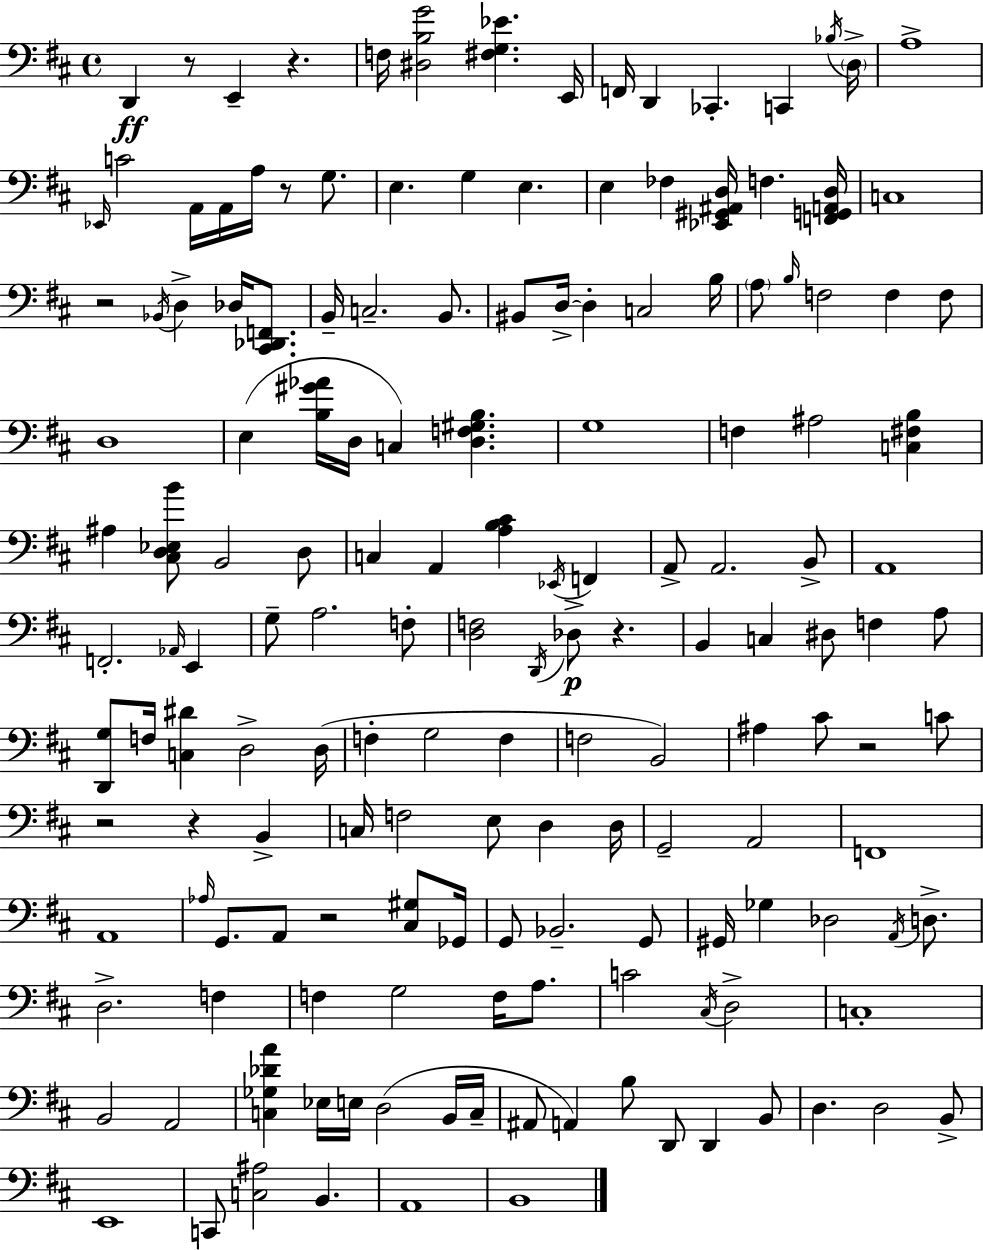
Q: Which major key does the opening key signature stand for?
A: D major